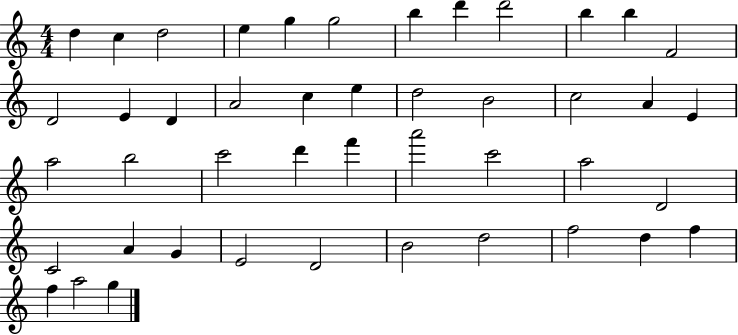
{
  \clef treble
  \numericTimeSignature
  \time 4/4
  \key c \major
  d''4 c''4 d''2 | e''4 g''4 g''2 | b''4 d'''4 d'''2 | b''4 b''4 f'2 | \break d'2 e'4 d'4 | a'2 c''4 e''4 | d''2 b'2 | c''2 a'4 e'4 | \break a''2 b''2 | c'''2 d'''4 f'''4 | a'''2 c'''2 | a''2 d'2 | \break c'2 a'4 g'4 | e'2 d'2 | b'2 d''2 | f''2 d''4 f''4 | \break f''4 a''2 g''4 | \bar "|."
}